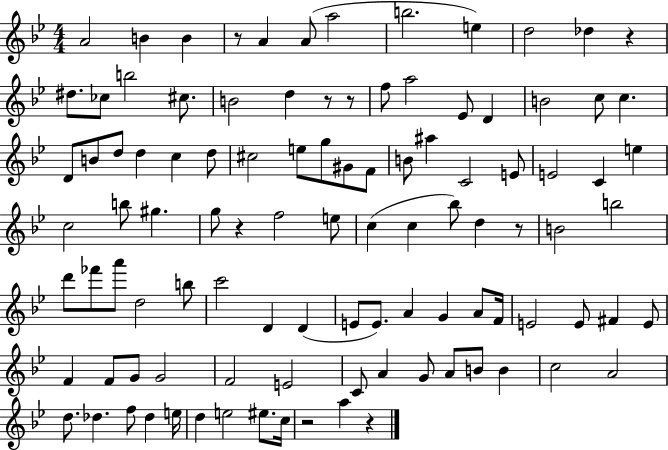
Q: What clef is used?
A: treble